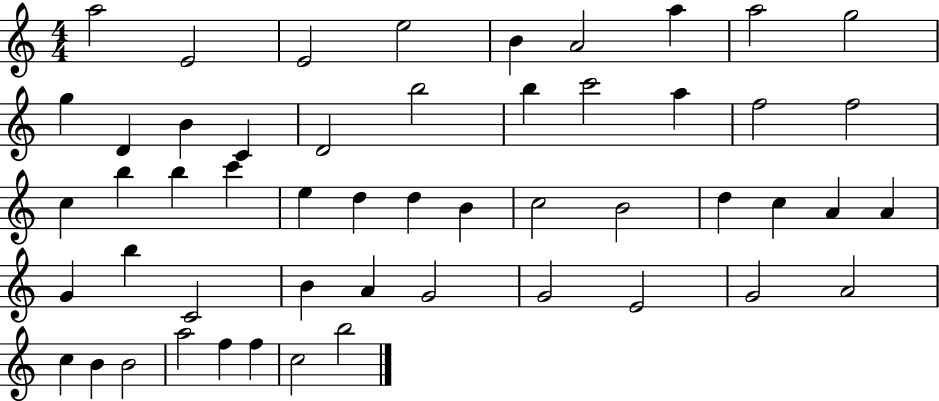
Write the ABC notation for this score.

X:1
T:
M:4/4
L:1/8
K:C
a4 E4 | E4 e4 | B2 A4 a2 | a4 g4 |
g2 D2 B2 C2 | D4 b4 | b2 c'4 a2 | f4 f4 |
c2 b2 b2 c'2 | e2 d2 d2 B2 | c4 B4 | d2 c2 A2 A2 |
G2 b2 C4 | B2 A2 G4 | G4 E4 | G4 A4 |
c2 B2 B4 | a4 f2 f2 | c4 b4 |]